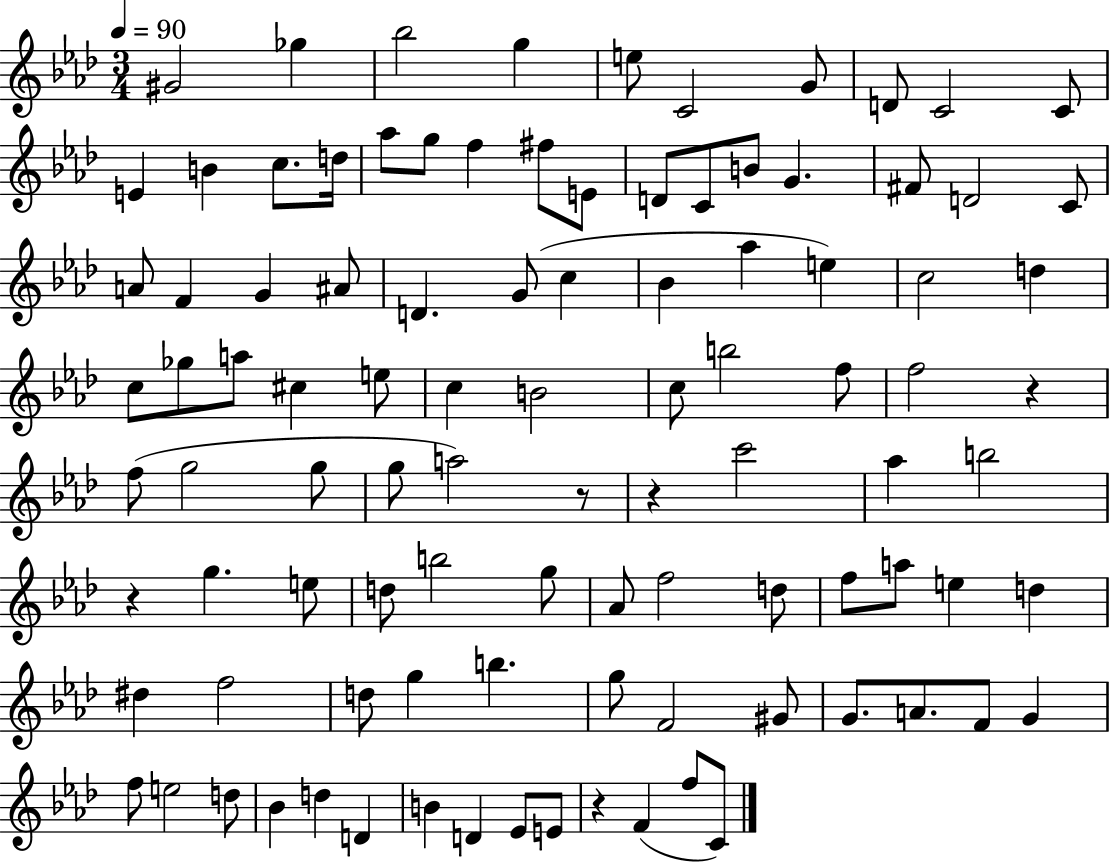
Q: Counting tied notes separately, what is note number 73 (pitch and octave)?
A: G5